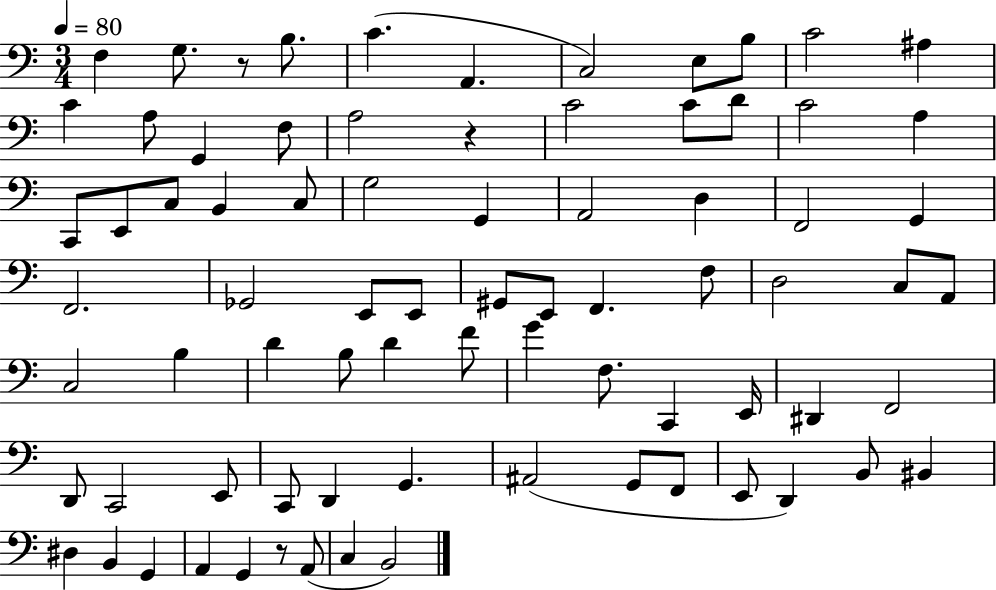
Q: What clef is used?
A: bass